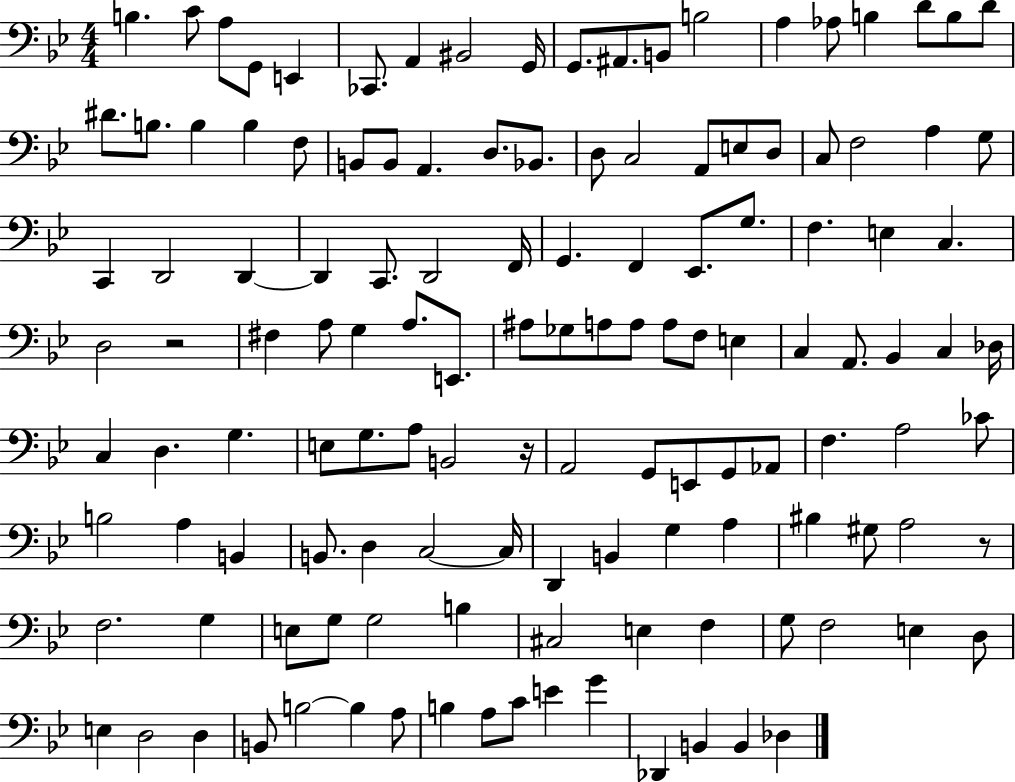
B3/q. C4/e A3/e G2/e E2/q Cb2/e. A2/q B#2/h G2/s G2/e. A#2/e. B2/e B3/h A3/q Ab3/e B3/q D4/e B3/e D4/e D#4/e. B3/e. B3/q B3/q F3/e B2/e B2/e A2/q. D3/e. Bb2/e. D3/e C3/h A2/e E3/e D3/e C3/e F3/h A3/q G3/e C2/q D2/h D2/q D2/q C2/e. D2/h F2/s G2/q. F2/q Eb2/e. G3/e. F3/q. E3/q C3/q. D3/h R/h F#3/q A3/e G3/q A3/e. E2/e. A#3/e Gb3/e A3/e A3/e A3/e F3/e E3/q C3/q A2/e. Bb2/q C3/q Db3/s C3/q D3/q. G3/q. E3/e G3/e. A3/e B2/h R/s A2/h G2/e E2/e G2/e Ab2/e F3/q. A3/h Cb4/e B3/h A3/q B2/q B2/e. D3/q C3/h C3/s D2/q B2/q G3/q A3/q B#3/q G#3/e A3/h R/e F3/h. G3/q E3/e G3/e G3/h B3/q C#3/h E3/q F3/q G3/e F3/h E3/q D3/e E3/q D3/h D3/q B2/e B3/h B3/q A3/e B3/q A3/e C4/e E4/q G4/q Db2/q B2/q B2/q Db3/q